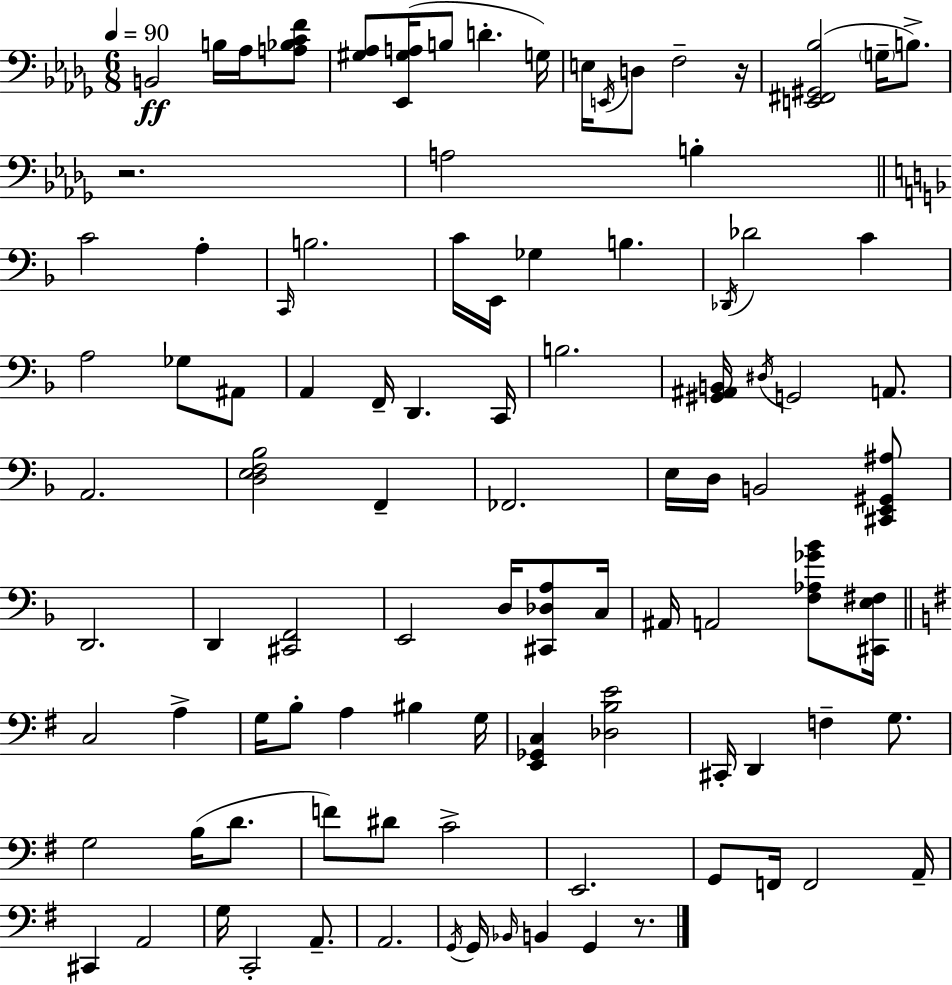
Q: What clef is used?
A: bass